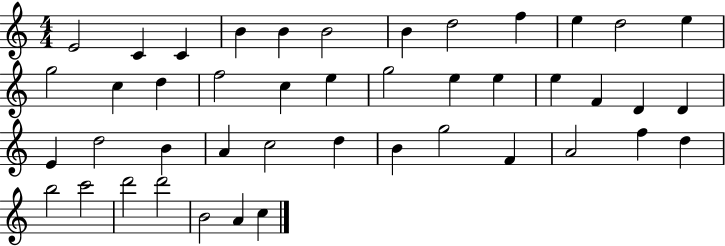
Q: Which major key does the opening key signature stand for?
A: C major